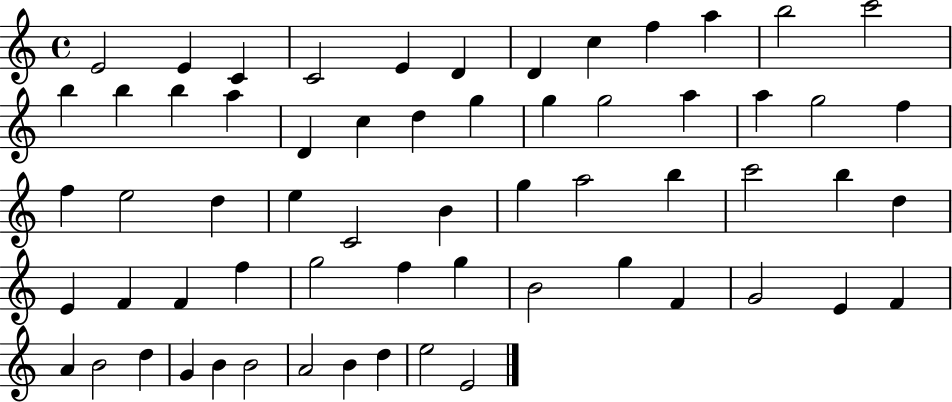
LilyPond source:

{
  \clef treble
  \time 4/4
  \defaultTimeSignature
  \key c \major
  e'2 e'4 c'4 | c'2 e'4 d'4 | d'4 c''4 f''4 a''4 | b''2 c'''2 | \break b''4 b''4 b''4 a''4 | d'4 c''4 d''4 g''4 | g''4 g''2 a''4 | a''4 g''2 f''4 | \break f''4 e''2 d''4 | e''4 c'2 b'4 | g''4 a''2 b''4 | c'''2 b''4 d''4 | \break e'4 f'4 f'4 f''4 | g''2 f''4 g''4 | b'2 g''4 f'4 | g'2 e'4 f'4 | \break a'4 b'2 d''4 | g'4 b'4 b'2 | a'2 b'4 d''4 | e''2 e'2 | \break \bar "|."
}